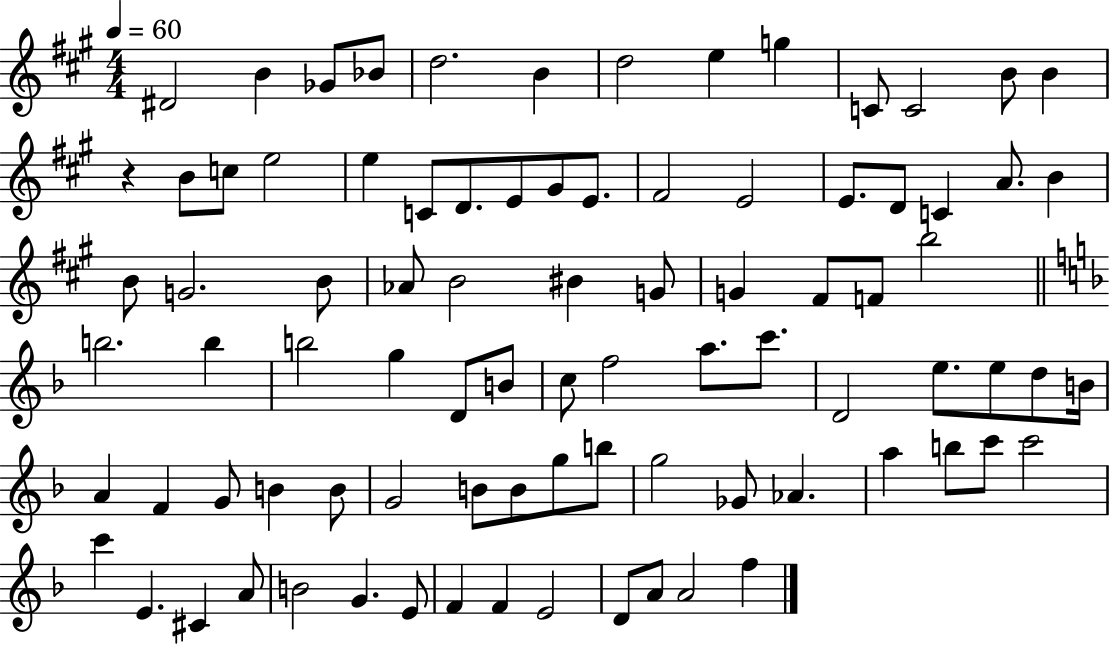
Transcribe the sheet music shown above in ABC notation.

X:1
T:
M:4/4
L:1/8
Q:1/4=60
K:A
^D4 B2 _G _B | d6 B2 | d4 e2 =g2 | =C =C4 B B2 |
z2 B =c e4 | e2 =C D3/2 E G E3/2 | F4 E4 | E3/2 D =C2 A3/2 B2 |
B =G6 B | _A B4 ^B2 =G | =G2 F =F b4 ||
K:F
=b6 =b2 | =b4 g2 D =B | c f4 a3/2 c'3/2 | D4 e3/2 e d =B/2 |
A2 F2 G =B2 =B | G4 =B =B g =b | g4 _G _A3 | a2 =b c' c'4 |
c'2 E3 ^C2 A | =B4 G3 E | F2 F2 E4 | D A A4 f2 |]